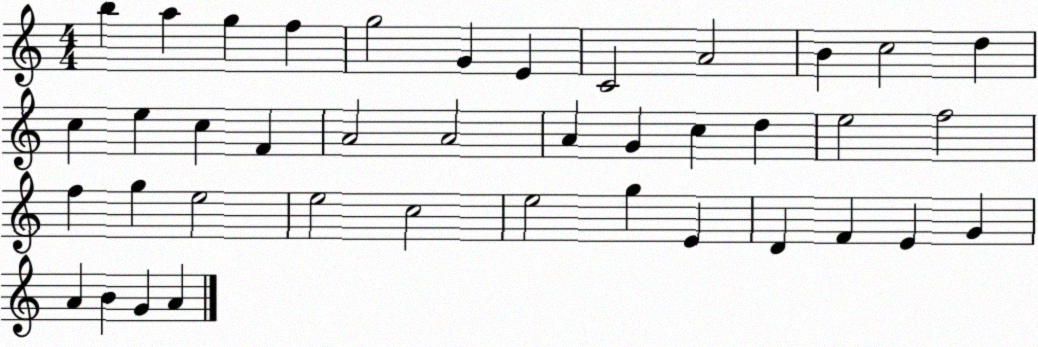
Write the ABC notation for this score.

X:1
T:
M:4/4
L:1/8
K:C
b2 a2 g2 f2 | g4 G2 E2 | C4 A4 | B2 c4 d2 |
c2 e2 c2 F2 | A4 A4 | A2 G2 c2 d2 | e4 f4 |
f2 g2 e4 | e4 c4 | e4 g2 E2 | D2 F2 E2 G2 |
A2 B2 G2 A2 |]